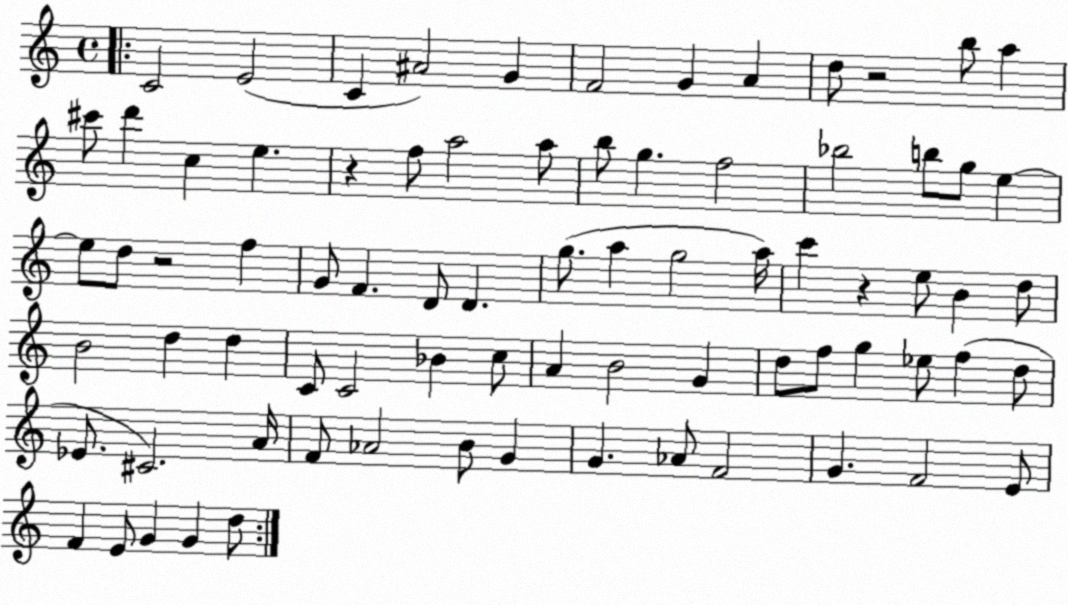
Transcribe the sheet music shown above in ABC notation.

X:1
T:
M:C
L:1/8
K:C
|: C4 (E4 | C2 ^A4) G2 | F4 G2 A2 | d z4 b a2 |
^c' d'2 =c2 e3 | z2 f a4 a | b g3 f4 | _b4 =b g e2- |
e d z4 f2 | G F3 D D3 | (g3/2 a2 g4 a/2) | c'2 z2 e B2 d |
B4 d2 d2 | C C4 _B2 c | A2 B4 G2 | d f g2 _e (f2 d |
_E3/2 ^C6) A/2 | F _A4 B G2 | G3 _A F4 | G3 F4 E |
F2 E G2 G2 d :|